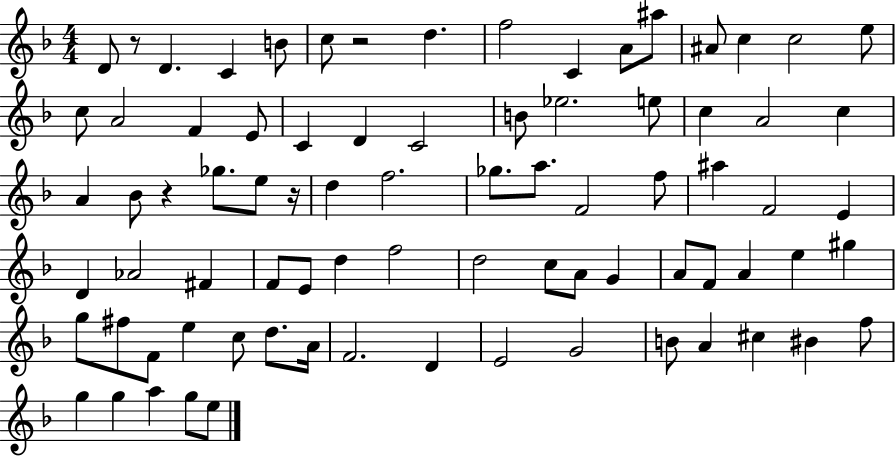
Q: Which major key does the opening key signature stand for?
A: F major